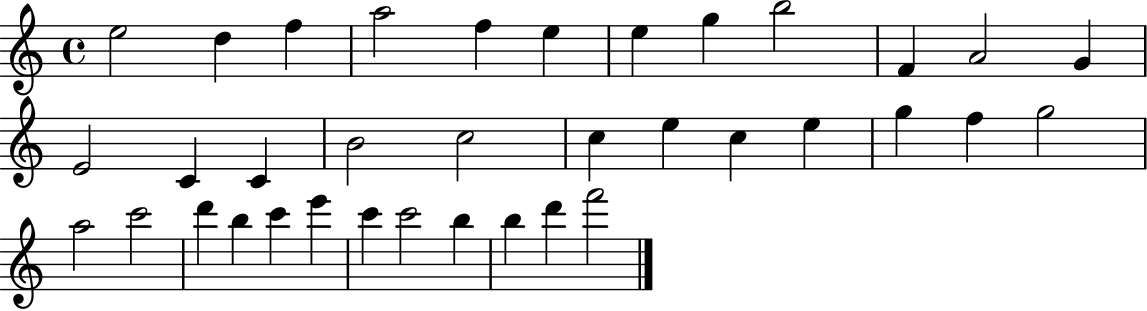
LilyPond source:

{
  \clef treble
  \time 4/4
  \defaultTimeSignature
  \key c \major
  e''2 d''4 f''4 | a''2 f''4 e''4 | e''4 g''4 b''2 | f'4 a'2 g'4 | \break e'2 c'4 c'4 | b'2 c''2 | c''4 e''4 c''4 e''4 | g''4 f''4 g''2 | \break a''2 c'''2 | d'''4 b''4 c'''4 e'''4 | c'''4 c'''2 b''4 | b''4 d'''4 f'''2 | \break \bar "|."
}